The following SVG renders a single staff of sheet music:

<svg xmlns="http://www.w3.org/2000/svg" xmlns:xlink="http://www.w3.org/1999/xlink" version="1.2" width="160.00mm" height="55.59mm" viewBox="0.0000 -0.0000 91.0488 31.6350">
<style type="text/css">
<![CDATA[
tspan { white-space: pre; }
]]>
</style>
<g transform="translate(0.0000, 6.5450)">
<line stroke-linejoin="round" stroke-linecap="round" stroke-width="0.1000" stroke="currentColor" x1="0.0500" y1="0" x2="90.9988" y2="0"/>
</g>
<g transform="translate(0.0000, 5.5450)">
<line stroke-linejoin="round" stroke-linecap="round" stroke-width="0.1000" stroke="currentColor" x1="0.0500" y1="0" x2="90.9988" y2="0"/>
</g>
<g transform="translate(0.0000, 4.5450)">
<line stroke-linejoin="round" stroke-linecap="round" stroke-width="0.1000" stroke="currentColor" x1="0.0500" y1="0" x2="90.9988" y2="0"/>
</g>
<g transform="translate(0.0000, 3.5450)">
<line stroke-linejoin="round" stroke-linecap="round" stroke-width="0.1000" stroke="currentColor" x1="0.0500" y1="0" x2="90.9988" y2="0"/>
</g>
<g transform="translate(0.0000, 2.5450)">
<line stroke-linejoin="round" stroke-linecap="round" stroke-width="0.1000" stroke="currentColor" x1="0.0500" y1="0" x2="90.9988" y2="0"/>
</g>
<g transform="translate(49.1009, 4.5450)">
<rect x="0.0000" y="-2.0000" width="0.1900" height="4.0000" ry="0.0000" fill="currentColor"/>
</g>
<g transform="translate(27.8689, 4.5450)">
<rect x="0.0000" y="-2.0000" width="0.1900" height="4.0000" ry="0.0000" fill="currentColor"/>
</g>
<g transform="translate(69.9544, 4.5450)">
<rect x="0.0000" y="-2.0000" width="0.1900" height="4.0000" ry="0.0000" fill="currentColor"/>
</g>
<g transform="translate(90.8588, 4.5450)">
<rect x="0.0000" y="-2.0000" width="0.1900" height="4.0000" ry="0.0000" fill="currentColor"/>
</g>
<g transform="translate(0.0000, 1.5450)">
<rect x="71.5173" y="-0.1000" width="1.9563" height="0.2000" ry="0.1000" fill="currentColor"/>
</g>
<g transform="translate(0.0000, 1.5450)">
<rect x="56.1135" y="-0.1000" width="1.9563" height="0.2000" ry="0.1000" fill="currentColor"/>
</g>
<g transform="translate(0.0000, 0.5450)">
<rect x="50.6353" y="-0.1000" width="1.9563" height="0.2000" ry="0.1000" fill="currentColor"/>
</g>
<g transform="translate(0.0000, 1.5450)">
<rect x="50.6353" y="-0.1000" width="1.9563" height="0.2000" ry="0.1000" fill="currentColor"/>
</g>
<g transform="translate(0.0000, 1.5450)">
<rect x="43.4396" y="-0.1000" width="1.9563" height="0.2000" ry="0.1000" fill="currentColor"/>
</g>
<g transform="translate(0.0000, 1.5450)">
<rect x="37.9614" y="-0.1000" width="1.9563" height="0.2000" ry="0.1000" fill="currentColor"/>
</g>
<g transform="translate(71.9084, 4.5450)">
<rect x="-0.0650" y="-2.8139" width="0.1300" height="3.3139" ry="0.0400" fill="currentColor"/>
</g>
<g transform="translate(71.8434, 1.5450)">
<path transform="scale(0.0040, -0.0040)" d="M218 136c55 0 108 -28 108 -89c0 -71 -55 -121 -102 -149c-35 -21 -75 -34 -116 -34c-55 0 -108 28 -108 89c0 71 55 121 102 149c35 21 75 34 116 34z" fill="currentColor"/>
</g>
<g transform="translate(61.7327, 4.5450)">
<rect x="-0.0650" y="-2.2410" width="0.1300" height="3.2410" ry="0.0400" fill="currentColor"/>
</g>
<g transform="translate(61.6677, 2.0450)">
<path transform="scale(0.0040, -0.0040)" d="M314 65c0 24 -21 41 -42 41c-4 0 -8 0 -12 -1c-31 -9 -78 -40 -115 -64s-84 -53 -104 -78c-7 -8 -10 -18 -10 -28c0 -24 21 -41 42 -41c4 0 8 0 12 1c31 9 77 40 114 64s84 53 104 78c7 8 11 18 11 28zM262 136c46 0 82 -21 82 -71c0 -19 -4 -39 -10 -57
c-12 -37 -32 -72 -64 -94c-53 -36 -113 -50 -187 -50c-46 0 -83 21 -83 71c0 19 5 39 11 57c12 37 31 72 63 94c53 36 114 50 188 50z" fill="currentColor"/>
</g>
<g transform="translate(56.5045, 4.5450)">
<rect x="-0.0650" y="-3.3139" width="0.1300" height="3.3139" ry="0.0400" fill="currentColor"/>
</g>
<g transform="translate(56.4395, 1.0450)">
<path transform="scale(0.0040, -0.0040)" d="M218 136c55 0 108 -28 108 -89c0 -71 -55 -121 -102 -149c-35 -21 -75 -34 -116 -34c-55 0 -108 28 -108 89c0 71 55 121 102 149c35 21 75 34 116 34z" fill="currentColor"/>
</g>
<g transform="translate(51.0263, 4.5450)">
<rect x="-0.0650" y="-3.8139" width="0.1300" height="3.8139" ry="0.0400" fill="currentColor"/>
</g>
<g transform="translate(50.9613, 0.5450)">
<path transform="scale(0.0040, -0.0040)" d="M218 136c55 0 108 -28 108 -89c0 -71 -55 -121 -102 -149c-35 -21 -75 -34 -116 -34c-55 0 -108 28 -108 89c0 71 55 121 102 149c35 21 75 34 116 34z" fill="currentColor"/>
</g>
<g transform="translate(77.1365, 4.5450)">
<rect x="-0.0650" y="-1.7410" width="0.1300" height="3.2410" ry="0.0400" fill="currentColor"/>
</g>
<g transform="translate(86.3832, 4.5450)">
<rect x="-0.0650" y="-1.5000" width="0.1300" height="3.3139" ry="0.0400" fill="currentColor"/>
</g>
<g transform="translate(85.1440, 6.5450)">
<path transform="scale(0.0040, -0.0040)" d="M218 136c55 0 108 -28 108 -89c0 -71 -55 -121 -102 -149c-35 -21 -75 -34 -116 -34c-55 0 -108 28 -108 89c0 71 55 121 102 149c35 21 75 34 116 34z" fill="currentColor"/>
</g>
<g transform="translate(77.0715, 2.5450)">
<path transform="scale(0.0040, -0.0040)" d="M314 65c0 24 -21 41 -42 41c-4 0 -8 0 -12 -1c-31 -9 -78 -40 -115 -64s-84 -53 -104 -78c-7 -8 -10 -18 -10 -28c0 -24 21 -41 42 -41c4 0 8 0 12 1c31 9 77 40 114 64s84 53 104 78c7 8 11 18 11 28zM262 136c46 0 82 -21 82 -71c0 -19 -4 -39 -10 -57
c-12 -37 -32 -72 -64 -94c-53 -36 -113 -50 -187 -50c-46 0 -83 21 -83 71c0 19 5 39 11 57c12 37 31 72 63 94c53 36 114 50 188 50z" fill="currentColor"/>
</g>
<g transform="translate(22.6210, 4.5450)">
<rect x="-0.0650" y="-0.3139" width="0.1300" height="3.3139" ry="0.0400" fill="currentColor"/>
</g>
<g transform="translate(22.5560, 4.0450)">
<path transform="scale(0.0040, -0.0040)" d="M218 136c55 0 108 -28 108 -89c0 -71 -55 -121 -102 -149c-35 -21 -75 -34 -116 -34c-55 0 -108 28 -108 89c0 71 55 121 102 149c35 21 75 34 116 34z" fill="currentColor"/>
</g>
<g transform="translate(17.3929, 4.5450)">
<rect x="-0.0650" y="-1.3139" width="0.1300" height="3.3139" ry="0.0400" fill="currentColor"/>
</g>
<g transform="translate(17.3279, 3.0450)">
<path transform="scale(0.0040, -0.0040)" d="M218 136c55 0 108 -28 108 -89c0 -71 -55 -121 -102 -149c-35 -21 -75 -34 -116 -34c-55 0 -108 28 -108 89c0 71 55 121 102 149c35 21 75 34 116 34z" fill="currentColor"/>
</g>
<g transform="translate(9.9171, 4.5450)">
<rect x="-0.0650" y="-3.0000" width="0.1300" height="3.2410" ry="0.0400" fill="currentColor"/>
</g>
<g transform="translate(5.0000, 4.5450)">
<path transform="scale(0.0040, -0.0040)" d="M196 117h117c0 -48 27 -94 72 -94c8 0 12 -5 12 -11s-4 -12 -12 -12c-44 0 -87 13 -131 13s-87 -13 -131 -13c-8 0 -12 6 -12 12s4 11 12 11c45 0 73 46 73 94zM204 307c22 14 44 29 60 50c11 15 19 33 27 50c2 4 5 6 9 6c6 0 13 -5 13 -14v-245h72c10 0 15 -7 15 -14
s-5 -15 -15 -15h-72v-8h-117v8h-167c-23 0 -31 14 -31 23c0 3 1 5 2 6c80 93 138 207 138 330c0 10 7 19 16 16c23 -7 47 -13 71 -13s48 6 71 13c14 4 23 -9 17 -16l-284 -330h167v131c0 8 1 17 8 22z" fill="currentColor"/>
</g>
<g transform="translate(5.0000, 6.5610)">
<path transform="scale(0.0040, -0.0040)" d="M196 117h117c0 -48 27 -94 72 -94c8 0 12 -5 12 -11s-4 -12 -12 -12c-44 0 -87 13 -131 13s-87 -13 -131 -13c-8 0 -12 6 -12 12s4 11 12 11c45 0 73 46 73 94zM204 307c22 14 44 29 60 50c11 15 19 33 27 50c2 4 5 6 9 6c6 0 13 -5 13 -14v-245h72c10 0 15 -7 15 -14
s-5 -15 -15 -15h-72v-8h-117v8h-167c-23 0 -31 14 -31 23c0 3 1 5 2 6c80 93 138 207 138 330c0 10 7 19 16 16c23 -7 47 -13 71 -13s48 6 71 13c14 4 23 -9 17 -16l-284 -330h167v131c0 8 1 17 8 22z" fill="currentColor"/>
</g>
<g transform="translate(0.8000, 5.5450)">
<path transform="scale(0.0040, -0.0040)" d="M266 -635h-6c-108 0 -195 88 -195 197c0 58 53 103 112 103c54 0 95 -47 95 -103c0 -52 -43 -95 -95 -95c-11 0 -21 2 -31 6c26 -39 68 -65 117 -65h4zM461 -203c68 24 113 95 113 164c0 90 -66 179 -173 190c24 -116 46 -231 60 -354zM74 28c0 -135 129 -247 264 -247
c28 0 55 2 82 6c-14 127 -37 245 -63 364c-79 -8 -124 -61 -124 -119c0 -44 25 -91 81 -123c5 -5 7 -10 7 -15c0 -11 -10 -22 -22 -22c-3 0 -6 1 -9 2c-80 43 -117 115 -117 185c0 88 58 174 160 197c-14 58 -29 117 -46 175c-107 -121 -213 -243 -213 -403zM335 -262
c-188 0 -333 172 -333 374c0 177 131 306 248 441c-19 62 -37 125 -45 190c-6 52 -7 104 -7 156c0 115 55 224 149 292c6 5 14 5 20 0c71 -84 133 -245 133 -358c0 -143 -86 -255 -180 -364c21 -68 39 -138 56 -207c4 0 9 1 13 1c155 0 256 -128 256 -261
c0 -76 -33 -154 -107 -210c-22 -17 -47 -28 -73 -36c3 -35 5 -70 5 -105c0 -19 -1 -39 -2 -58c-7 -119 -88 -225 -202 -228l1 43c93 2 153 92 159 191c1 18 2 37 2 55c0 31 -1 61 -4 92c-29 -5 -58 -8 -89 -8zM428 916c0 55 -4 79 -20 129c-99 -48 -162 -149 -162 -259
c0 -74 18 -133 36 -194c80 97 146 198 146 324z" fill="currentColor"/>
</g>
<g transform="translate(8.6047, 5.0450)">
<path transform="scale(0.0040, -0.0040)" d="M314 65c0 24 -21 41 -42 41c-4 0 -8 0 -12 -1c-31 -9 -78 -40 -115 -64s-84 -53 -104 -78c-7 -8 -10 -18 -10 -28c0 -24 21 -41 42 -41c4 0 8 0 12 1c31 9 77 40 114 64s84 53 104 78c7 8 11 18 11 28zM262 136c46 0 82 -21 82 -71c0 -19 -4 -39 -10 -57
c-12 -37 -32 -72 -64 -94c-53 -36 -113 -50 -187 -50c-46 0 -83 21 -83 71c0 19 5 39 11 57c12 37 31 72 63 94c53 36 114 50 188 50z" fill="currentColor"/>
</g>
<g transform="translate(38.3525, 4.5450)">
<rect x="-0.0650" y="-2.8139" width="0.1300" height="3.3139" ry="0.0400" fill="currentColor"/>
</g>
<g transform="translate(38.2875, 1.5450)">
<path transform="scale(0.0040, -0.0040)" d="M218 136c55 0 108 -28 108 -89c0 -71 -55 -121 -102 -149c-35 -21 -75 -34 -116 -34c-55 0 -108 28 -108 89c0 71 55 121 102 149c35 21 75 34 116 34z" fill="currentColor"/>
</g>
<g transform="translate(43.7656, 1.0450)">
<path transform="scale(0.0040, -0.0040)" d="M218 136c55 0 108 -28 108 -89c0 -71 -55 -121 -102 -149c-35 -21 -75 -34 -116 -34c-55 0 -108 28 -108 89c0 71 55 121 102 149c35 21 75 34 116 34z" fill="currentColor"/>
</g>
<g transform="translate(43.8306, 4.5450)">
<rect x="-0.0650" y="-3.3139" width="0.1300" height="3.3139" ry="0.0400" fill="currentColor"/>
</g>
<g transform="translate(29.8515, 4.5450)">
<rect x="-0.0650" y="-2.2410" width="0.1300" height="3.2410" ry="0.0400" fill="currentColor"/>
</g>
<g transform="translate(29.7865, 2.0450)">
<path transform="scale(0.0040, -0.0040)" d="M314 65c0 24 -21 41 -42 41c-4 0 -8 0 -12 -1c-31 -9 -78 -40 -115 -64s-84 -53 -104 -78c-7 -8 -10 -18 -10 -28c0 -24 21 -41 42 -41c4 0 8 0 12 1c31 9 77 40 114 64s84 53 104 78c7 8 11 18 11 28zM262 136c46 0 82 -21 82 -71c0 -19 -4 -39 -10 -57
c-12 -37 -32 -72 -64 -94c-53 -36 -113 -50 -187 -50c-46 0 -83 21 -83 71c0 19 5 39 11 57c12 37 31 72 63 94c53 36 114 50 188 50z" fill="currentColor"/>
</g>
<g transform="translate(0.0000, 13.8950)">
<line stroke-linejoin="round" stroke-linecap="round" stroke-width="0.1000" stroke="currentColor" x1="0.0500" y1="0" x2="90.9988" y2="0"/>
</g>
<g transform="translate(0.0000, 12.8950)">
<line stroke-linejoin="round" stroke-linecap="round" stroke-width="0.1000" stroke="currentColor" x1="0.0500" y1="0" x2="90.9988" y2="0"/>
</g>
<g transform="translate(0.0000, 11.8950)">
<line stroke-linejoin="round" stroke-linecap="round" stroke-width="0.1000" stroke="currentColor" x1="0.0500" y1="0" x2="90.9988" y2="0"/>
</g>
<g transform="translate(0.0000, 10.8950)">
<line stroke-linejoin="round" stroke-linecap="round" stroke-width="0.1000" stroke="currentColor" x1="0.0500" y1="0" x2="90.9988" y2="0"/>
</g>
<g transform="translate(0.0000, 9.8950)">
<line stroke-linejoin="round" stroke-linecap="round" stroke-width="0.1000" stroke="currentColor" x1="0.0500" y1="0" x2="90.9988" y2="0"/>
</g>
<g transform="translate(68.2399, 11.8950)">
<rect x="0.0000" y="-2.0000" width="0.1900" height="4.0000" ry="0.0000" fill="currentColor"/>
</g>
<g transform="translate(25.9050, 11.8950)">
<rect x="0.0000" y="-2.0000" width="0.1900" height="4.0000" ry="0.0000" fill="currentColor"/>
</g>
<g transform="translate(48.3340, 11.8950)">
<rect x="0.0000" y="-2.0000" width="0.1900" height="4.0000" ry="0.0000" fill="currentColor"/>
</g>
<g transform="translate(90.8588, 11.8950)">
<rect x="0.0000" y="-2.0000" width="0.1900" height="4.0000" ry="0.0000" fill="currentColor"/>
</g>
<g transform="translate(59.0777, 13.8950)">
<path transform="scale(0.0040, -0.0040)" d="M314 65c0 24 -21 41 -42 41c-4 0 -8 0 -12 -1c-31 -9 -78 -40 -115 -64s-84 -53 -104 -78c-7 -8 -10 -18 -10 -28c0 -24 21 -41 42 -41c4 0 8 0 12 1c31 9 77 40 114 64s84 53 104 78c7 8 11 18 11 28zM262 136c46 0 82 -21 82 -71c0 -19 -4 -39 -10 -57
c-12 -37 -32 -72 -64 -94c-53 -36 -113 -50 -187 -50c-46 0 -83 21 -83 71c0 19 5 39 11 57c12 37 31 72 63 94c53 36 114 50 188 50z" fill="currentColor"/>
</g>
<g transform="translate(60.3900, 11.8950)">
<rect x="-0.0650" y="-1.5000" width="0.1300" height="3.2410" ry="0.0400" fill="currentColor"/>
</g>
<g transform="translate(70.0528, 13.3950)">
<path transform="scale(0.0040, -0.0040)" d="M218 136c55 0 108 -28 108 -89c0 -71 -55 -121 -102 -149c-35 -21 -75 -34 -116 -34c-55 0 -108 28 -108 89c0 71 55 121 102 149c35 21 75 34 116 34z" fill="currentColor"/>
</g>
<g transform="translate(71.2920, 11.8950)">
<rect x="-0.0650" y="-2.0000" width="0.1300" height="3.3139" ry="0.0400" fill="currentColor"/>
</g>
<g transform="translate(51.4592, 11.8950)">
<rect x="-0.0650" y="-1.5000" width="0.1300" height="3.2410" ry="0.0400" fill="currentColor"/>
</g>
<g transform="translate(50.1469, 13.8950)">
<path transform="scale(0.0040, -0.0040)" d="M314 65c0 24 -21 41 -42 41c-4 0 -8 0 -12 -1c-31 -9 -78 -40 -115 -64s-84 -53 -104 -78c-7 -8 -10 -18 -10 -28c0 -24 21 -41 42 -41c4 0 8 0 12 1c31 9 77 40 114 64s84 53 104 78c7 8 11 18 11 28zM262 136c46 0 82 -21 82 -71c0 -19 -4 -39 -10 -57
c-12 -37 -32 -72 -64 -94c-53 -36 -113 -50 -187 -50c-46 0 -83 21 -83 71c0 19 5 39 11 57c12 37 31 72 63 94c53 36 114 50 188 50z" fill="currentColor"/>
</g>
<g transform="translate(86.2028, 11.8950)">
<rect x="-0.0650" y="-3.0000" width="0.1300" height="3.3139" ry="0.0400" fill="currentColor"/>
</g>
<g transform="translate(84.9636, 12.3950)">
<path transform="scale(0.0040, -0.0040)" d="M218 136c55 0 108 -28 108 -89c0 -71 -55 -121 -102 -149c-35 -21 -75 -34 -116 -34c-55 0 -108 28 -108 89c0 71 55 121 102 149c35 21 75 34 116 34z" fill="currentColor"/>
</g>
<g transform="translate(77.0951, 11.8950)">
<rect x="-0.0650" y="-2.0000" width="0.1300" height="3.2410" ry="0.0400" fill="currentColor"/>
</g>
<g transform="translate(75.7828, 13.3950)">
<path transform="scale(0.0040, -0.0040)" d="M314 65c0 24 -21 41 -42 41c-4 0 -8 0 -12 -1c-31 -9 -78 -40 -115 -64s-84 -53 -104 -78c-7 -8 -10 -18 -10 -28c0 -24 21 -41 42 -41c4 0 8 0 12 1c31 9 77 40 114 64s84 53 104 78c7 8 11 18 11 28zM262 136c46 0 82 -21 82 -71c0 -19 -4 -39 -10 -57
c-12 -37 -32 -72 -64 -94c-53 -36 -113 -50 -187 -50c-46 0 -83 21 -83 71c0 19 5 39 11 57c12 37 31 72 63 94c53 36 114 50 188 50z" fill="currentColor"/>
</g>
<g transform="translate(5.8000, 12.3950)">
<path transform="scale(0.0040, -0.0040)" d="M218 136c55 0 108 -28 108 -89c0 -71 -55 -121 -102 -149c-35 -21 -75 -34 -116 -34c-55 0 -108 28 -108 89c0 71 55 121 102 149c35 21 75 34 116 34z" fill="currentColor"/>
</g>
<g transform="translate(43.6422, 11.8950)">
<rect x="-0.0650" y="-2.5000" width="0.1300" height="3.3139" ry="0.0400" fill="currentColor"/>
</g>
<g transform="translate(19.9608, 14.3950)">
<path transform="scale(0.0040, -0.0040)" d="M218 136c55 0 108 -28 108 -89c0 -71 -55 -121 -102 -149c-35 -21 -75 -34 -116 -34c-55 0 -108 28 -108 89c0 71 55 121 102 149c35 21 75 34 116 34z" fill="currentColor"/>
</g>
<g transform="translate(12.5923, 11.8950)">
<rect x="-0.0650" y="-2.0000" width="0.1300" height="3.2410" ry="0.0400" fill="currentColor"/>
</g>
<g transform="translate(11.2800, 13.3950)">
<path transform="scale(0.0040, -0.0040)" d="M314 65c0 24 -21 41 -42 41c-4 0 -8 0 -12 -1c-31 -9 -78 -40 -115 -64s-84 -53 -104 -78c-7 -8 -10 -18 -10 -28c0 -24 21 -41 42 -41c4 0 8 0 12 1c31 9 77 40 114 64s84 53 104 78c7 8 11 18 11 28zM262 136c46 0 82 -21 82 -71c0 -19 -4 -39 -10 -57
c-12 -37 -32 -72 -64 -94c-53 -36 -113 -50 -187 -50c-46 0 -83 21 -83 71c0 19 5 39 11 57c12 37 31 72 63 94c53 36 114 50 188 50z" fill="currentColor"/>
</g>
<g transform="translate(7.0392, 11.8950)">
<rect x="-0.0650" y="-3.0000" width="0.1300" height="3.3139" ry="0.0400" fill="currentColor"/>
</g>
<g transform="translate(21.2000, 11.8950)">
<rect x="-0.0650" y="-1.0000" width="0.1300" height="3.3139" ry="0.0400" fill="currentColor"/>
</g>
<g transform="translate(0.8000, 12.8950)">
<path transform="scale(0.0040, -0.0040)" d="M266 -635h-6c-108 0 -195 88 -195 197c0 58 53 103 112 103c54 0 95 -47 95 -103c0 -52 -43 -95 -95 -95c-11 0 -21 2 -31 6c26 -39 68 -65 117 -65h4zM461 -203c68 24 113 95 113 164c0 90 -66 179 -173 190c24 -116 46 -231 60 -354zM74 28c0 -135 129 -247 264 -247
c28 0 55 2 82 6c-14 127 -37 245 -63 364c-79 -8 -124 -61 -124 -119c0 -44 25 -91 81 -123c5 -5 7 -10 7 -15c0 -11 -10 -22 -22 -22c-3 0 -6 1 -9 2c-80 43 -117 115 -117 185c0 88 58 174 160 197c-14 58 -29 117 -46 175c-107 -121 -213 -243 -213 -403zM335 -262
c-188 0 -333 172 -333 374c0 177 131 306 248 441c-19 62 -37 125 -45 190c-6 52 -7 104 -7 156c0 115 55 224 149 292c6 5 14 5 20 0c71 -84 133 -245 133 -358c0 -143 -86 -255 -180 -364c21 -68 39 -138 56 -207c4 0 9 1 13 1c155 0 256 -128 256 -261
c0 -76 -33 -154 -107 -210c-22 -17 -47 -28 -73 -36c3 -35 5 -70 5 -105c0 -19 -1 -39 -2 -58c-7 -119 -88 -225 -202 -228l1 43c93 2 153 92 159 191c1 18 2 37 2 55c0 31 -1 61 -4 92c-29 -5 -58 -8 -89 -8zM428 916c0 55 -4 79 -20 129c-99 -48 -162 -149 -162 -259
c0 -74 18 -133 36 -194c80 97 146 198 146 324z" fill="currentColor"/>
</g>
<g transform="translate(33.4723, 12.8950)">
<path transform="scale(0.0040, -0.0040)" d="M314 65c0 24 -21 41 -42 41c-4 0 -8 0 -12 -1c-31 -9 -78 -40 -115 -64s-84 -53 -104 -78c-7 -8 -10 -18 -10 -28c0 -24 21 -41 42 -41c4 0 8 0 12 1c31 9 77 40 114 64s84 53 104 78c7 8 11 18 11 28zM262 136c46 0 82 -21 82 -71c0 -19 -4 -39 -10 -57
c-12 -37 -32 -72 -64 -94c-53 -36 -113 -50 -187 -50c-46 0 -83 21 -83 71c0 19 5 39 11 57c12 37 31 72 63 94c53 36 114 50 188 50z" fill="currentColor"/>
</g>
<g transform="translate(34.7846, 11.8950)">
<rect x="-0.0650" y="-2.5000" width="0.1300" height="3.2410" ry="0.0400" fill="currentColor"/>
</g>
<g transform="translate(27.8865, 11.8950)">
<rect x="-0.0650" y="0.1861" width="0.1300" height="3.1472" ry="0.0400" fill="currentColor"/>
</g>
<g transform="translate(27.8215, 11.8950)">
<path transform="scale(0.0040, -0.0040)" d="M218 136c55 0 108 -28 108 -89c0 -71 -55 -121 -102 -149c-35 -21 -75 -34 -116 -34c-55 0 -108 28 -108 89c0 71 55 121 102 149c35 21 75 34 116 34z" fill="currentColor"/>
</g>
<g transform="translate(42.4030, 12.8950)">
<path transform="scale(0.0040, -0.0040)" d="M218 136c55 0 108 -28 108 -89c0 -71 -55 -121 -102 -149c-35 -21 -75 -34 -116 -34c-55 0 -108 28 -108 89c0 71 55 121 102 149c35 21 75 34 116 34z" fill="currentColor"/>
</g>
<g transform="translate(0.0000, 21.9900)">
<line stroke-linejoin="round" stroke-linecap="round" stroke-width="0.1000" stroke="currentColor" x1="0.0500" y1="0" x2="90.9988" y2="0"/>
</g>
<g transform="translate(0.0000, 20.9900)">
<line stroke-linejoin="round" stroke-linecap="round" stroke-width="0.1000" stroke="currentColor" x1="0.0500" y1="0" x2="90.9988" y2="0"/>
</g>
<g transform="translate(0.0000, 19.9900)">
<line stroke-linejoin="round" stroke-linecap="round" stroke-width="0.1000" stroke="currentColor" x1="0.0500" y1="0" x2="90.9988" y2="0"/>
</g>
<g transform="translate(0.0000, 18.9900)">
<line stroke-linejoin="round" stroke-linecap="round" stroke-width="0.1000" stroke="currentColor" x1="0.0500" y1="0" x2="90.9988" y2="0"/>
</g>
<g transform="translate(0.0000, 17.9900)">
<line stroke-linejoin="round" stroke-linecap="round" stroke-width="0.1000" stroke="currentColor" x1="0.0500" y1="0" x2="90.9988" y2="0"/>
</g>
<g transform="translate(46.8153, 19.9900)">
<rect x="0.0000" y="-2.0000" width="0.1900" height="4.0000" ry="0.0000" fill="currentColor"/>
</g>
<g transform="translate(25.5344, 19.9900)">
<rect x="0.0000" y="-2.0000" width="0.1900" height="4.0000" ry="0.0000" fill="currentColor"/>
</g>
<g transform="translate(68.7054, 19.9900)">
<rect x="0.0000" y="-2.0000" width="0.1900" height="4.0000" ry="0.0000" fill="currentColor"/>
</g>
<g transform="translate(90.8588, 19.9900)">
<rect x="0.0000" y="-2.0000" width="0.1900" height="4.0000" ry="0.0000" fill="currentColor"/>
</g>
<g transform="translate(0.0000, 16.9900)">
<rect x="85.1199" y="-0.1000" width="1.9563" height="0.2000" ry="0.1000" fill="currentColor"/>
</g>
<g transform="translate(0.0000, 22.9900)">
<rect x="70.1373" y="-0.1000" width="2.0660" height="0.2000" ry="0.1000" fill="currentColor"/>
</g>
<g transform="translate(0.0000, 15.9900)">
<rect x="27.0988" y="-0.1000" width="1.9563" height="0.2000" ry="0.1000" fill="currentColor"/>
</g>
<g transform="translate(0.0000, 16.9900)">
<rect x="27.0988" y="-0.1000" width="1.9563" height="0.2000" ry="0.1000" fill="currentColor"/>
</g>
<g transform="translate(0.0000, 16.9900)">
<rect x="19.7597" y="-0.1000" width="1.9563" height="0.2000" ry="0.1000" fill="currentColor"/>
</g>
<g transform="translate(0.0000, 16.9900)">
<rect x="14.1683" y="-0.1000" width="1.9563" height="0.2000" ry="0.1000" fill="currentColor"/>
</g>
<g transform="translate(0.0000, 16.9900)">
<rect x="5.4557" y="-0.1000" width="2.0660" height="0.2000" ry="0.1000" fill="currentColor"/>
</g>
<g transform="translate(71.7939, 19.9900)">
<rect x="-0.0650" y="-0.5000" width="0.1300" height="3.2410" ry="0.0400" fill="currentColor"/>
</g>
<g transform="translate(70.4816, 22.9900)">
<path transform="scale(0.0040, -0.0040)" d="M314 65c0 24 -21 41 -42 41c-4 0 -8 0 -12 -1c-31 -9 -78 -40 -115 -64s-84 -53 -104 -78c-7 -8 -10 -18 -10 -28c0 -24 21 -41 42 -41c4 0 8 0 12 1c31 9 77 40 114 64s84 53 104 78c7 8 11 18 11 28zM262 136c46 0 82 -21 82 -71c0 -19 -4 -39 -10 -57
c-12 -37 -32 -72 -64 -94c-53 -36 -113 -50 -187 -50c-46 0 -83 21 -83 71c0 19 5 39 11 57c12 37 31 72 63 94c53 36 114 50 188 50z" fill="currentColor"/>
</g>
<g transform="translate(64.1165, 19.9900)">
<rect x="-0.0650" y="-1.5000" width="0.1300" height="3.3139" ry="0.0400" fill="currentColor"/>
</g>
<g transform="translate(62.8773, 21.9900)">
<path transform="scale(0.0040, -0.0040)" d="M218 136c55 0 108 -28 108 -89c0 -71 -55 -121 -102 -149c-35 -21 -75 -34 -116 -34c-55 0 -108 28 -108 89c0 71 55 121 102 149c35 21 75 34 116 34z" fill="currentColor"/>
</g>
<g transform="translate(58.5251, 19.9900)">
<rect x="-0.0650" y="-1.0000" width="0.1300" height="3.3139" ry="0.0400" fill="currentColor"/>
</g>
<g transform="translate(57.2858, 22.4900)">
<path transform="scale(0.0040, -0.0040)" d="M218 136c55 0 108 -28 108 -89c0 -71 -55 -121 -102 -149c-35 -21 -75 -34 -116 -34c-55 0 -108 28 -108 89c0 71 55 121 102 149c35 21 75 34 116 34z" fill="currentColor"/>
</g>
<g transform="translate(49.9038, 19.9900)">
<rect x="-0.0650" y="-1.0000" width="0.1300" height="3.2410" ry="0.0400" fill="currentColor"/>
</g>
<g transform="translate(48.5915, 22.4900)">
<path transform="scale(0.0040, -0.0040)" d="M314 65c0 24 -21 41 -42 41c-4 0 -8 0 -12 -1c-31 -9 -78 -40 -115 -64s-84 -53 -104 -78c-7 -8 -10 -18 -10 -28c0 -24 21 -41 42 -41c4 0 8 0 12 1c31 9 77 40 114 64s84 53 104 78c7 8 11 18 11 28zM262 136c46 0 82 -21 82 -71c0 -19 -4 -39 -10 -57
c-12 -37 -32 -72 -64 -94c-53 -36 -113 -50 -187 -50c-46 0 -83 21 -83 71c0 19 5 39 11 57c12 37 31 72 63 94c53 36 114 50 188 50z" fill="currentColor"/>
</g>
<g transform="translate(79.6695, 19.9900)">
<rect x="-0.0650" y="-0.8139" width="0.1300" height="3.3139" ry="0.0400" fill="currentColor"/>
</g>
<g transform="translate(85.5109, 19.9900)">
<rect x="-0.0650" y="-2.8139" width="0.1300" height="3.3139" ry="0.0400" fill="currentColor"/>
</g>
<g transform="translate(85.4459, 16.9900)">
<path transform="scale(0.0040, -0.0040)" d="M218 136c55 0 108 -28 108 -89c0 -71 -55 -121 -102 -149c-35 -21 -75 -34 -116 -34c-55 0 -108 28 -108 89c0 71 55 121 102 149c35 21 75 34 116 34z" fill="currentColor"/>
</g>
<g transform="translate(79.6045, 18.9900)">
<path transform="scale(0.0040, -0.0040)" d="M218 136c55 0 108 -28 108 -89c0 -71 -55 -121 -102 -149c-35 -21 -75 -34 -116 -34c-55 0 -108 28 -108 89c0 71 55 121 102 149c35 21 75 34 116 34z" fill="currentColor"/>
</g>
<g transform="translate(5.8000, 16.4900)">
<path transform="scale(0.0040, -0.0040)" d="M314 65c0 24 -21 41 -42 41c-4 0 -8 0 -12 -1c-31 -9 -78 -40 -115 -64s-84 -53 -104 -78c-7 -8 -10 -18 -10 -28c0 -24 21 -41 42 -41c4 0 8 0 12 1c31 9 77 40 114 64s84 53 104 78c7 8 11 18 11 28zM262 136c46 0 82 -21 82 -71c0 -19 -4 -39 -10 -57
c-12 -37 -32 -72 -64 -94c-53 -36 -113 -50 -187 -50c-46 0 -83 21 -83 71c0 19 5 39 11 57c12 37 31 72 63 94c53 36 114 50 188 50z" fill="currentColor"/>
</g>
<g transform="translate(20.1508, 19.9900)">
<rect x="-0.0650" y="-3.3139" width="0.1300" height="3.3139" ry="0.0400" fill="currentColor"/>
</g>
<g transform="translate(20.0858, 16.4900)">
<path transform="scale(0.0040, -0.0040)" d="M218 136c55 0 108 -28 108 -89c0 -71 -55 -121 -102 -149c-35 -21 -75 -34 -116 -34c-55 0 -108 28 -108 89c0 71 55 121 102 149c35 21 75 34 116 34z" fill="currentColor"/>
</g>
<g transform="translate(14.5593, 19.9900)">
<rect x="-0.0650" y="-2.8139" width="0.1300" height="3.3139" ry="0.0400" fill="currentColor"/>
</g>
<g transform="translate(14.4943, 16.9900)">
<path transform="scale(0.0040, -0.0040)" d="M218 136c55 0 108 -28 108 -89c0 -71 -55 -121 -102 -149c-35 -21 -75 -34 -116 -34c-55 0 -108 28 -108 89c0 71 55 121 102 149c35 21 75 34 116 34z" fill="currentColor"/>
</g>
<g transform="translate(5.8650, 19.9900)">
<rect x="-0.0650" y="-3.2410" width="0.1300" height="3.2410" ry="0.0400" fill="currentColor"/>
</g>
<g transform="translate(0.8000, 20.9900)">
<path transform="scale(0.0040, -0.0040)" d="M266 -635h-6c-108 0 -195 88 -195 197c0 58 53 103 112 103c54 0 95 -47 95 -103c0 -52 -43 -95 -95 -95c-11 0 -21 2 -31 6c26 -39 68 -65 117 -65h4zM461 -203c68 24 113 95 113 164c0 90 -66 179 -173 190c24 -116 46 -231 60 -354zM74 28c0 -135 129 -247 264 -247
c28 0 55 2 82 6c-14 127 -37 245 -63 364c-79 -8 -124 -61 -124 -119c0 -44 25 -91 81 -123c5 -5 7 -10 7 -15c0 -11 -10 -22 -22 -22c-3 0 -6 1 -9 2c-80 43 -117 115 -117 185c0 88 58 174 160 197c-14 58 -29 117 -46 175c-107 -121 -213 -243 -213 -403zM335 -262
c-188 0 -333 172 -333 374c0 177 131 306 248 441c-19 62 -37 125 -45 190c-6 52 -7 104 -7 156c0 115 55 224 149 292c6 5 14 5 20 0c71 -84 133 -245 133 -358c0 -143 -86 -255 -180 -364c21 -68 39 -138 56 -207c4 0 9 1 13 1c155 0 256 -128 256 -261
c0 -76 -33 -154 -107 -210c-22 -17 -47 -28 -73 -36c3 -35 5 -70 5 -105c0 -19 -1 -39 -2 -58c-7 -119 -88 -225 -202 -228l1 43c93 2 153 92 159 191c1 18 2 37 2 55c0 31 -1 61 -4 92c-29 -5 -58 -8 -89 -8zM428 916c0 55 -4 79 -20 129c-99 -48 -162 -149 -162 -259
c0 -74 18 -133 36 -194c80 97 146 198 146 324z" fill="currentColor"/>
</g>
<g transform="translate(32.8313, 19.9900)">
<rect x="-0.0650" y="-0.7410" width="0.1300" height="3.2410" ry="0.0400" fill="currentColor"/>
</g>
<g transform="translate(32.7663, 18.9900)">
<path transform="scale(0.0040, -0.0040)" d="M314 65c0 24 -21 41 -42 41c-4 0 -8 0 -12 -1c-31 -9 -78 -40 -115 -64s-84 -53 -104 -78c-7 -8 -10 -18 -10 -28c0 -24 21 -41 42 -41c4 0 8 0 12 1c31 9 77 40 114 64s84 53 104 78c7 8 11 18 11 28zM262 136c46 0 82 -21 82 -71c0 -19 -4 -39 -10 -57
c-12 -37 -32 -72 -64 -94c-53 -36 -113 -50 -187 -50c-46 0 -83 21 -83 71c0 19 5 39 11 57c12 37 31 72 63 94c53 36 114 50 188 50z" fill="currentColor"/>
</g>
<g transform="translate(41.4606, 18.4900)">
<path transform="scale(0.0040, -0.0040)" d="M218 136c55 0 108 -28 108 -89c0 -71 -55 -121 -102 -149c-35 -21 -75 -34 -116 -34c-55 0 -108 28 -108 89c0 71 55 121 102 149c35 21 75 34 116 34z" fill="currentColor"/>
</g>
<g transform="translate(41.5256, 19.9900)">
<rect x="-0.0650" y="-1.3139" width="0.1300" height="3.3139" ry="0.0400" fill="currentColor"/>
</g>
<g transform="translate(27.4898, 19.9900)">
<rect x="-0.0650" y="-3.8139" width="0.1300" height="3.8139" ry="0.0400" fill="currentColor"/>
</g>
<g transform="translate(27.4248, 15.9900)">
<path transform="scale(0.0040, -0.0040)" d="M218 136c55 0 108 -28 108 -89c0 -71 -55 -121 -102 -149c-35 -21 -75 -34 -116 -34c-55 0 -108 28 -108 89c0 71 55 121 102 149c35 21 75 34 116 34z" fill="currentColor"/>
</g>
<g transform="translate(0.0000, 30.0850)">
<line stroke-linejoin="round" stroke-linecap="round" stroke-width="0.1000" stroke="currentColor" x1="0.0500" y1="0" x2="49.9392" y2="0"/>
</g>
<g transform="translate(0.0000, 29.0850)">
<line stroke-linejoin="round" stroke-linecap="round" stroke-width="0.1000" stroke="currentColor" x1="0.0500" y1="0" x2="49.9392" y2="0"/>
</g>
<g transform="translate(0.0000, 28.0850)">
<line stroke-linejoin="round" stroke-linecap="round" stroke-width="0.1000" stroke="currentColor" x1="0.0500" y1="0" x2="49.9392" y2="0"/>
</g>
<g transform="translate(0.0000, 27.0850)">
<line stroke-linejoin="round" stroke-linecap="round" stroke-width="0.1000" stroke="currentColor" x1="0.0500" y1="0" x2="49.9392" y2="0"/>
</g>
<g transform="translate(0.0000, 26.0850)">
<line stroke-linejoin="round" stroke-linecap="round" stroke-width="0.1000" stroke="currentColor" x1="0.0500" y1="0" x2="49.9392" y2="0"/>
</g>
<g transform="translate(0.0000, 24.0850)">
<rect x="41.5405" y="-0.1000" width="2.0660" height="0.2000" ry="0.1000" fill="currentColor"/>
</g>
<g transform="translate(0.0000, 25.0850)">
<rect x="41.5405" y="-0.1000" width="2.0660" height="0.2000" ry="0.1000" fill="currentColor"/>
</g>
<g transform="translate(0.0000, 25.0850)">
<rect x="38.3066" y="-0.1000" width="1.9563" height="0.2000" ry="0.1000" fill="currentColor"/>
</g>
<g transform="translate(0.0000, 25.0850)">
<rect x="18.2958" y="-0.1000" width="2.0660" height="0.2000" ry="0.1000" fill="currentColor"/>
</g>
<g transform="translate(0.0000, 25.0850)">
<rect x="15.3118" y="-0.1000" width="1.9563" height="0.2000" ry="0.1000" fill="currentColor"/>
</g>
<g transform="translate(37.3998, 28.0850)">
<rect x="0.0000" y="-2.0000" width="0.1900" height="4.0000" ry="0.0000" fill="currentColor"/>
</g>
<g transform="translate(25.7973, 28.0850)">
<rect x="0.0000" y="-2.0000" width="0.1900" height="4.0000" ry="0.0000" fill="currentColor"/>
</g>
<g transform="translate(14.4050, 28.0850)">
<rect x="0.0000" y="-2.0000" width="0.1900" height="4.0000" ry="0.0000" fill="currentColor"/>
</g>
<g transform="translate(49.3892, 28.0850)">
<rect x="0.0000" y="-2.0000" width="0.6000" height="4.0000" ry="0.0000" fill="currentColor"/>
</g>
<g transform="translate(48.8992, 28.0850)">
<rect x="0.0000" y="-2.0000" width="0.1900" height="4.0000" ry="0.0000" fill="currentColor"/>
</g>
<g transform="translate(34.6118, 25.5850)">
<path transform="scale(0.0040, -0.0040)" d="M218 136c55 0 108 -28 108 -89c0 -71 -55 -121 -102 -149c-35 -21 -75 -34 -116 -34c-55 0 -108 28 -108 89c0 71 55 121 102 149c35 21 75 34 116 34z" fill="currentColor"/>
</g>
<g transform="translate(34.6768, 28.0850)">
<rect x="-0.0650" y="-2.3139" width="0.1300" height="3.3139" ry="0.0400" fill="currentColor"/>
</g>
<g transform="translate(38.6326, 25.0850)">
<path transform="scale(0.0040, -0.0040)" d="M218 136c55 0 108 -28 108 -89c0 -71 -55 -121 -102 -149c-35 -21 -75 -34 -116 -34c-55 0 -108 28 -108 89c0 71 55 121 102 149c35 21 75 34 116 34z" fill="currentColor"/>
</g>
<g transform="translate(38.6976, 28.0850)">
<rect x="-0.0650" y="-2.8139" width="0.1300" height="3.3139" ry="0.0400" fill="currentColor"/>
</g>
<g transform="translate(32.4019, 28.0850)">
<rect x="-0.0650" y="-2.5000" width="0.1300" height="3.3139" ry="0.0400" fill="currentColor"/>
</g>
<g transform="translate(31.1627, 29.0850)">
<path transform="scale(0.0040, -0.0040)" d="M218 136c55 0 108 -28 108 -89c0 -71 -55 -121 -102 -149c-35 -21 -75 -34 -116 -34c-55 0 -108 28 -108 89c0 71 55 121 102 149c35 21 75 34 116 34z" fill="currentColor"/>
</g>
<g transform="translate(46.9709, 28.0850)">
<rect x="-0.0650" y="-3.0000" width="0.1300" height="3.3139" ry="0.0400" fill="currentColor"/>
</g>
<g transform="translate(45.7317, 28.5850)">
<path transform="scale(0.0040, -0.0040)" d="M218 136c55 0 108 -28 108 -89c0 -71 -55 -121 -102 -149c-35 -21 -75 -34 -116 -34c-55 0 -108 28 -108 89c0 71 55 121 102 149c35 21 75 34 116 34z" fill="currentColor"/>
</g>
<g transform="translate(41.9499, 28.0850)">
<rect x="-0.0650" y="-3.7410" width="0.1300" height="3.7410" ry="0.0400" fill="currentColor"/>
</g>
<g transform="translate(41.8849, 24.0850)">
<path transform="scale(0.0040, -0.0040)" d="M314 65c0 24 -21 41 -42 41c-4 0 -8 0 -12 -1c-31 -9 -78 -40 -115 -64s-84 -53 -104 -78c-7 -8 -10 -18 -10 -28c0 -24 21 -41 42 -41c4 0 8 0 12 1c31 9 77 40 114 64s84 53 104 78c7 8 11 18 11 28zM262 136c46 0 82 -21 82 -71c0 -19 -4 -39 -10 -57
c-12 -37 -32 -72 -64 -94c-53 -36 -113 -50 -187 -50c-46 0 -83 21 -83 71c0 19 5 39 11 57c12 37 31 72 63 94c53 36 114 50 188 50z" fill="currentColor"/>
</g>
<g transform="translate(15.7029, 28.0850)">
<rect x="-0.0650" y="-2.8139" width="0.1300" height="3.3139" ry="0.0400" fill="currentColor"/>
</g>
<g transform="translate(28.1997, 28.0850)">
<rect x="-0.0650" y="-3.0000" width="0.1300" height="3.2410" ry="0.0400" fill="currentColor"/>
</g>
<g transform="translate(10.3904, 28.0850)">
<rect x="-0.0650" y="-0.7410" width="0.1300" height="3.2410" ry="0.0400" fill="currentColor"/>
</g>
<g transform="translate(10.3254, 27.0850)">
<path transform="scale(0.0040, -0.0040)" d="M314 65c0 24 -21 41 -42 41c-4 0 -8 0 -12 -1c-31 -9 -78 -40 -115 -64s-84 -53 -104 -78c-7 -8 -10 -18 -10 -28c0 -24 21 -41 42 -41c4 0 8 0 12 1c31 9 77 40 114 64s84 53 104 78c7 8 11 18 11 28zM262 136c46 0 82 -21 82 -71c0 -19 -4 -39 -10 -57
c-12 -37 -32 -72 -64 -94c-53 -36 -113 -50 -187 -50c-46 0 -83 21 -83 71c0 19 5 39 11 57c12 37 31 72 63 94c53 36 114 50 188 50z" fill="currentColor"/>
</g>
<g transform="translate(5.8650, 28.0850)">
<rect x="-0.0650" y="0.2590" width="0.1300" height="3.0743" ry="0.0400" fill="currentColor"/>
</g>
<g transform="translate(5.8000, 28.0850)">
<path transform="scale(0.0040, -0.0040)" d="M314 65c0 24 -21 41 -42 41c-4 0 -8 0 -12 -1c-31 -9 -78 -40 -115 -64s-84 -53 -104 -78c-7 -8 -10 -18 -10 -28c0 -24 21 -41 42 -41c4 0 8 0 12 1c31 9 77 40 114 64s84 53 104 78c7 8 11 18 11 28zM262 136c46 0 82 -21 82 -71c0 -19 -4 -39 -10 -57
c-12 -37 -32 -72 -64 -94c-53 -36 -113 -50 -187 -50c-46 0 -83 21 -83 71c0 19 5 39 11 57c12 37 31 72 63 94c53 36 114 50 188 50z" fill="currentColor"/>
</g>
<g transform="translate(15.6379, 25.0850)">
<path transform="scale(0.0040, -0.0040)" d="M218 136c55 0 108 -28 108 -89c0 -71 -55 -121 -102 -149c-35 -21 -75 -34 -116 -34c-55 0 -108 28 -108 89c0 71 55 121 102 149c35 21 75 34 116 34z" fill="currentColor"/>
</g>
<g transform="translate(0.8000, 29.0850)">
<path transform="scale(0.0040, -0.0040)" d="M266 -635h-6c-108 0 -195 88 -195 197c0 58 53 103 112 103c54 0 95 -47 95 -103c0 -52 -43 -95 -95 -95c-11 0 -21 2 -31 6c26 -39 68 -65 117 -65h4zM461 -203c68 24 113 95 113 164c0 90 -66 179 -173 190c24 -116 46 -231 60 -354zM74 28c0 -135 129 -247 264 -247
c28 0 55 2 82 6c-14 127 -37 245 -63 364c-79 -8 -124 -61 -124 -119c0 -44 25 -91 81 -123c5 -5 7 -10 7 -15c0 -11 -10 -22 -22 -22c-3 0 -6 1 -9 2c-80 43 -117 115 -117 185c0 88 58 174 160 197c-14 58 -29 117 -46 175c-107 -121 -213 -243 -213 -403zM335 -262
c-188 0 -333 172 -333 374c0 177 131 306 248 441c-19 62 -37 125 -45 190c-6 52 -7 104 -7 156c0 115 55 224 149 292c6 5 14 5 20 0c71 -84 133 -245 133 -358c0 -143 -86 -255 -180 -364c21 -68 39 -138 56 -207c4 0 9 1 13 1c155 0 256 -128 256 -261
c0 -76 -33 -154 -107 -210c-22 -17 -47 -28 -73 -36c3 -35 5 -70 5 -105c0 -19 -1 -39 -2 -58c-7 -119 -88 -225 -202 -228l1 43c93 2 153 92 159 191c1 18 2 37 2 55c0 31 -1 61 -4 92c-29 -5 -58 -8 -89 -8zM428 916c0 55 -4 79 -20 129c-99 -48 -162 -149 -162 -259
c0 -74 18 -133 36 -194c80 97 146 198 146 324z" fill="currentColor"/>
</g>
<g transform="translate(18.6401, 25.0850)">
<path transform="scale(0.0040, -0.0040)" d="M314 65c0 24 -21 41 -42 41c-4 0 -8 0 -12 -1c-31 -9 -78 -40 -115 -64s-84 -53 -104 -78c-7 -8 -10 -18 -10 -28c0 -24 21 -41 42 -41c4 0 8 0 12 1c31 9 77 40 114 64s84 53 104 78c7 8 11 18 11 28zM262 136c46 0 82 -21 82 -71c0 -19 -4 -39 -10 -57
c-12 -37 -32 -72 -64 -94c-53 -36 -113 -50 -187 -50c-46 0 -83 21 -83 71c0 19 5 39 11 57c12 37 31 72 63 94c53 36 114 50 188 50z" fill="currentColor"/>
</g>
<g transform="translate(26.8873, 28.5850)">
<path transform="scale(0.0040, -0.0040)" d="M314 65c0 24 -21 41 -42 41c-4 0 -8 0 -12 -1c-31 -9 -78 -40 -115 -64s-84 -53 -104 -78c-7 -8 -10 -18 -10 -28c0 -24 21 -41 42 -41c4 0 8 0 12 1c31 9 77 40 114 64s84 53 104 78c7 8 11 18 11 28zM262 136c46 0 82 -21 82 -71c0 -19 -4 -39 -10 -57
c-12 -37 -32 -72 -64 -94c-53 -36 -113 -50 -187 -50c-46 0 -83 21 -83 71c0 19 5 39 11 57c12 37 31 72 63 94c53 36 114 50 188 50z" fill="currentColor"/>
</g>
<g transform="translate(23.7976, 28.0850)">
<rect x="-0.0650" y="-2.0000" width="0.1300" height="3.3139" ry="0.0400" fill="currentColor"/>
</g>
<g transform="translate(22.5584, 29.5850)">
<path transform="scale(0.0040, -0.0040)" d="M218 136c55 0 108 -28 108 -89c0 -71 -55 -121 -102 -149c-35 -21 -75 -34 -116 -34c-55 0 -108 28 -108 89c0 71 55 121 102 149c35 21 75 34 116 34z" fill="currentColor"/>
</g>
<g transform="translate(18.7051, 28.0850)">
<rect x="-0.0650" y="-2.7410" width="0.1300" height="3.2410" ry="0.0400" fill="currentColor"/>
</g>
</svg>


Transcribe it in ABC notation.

X:1
T:
M:4/4
L:1/8
K:C
A4 e2 c2 | g4 a2 b2 | c'2 b2 g4 | a2 f4 E2 |
A2 F4 D2 | B2 G4 G2 | E4 E4 | F2 F4 A2 |
b4 a2 b2 | c'2 d4 e2 | D4 D2 E2 | C4 d2 a2 |
B4 d4 | a2 a4 F2 | A4 G2 g2 | a2 c'4 A2 |]